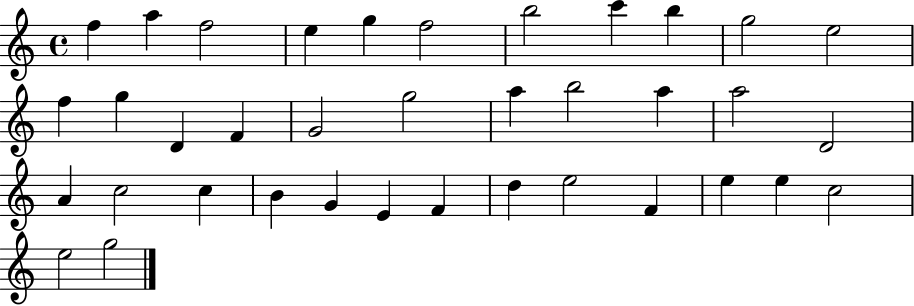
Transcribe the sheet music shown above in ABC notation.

X:1
T:
M:C
L:1/8
K:C
f2 a2 f4 | e2 g2 f4 | b4 c'2 b2 | g4 e4 |
f2 g2 D2 F2 | G4 g4 | a2 b4 a2 | a4 D4 |
A2 c4 c2 | B2 G2 E2 F2 | d2 e4 F2 | e2 e2 c4 |
e4 g4 |]